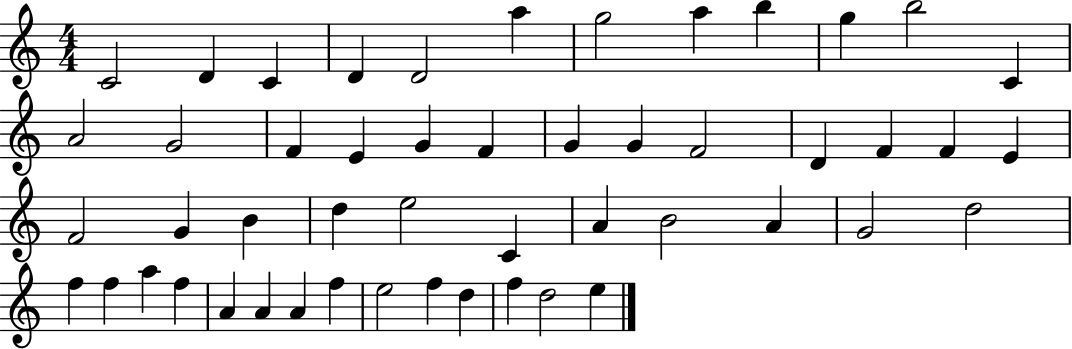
C4/h D4/q C4/q D4/q D4/h A5/q G5/h A5/q B5/q G5/q B5/h C4/q A4/h G4/h F4/q E4/q G4/q F4/q G4/q G4/q F4/h D4/q F4/q F4/q E4/q F4/h G4/q B4/q D5/q E5/h C4/q A4/q B4/h A4/q G4/h D5/h F5/q F5/q A5/q F5/q A4/q A4/q A4/q F5/q E5/h F5/q D5/q F5/q D5/h E5/q